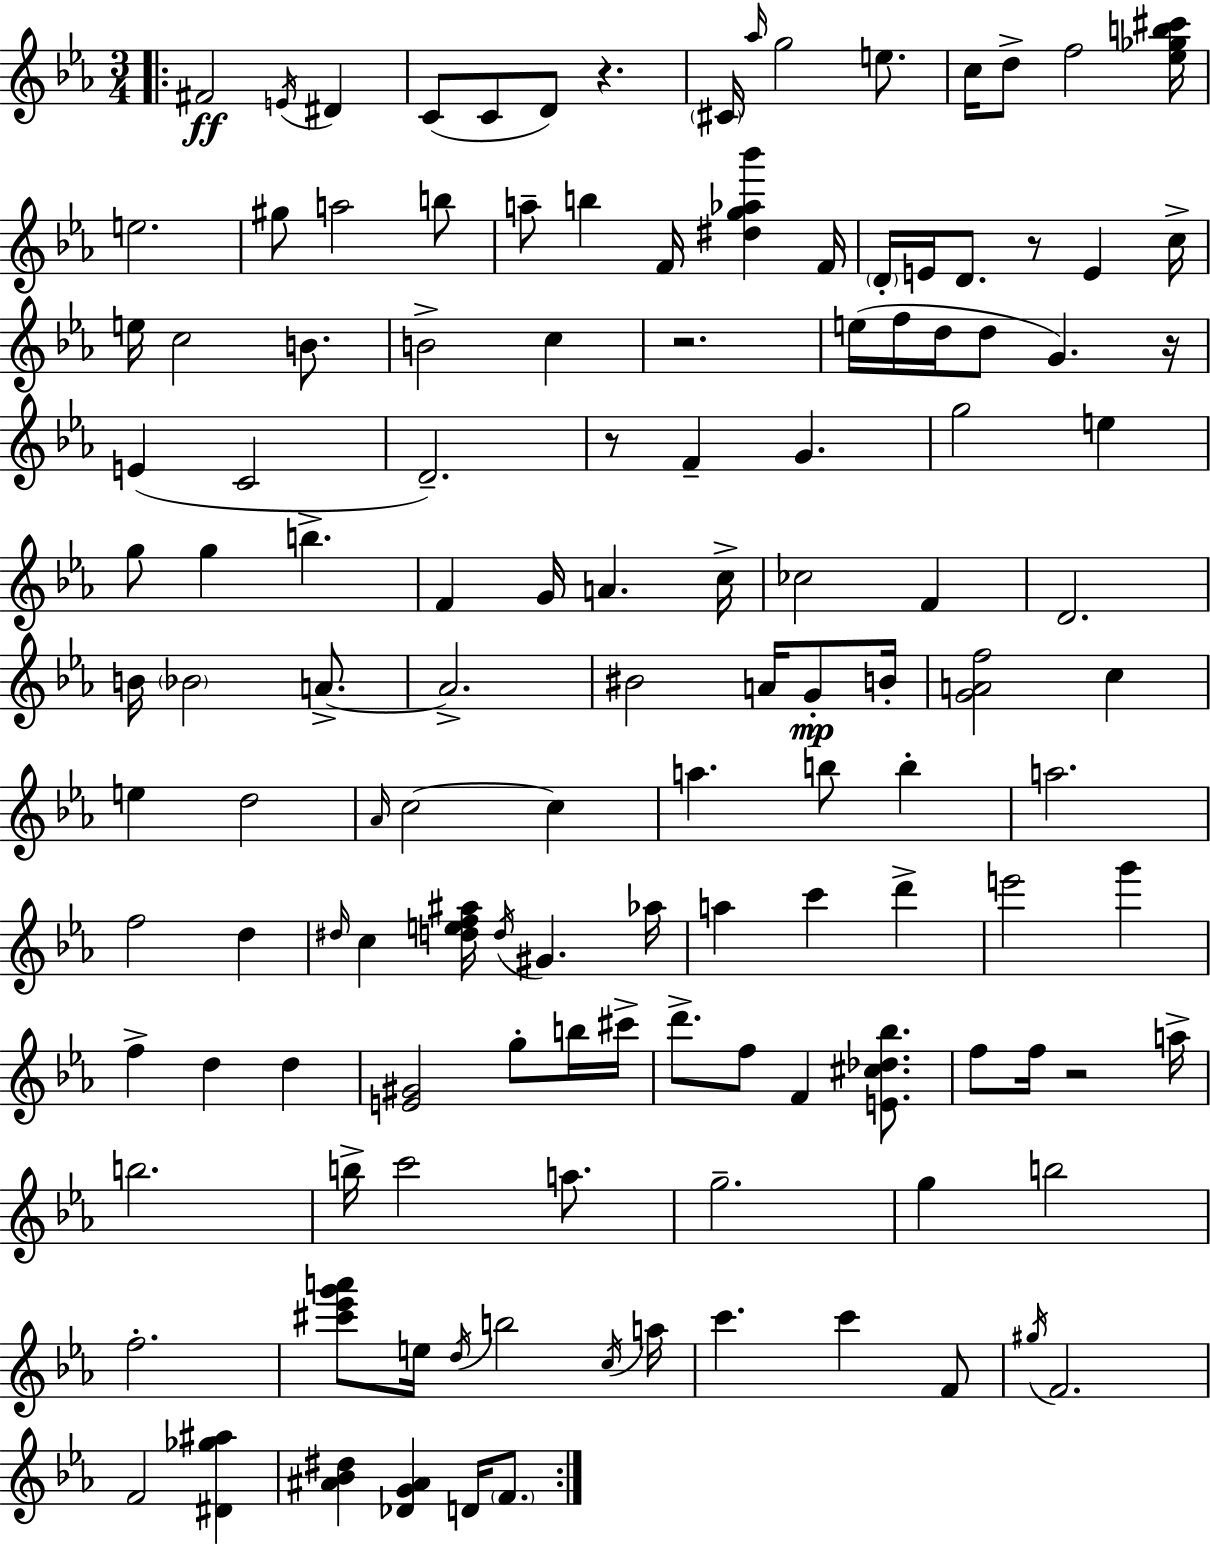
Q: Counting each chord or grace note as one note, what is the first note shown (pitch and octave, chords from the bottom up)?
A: F#4